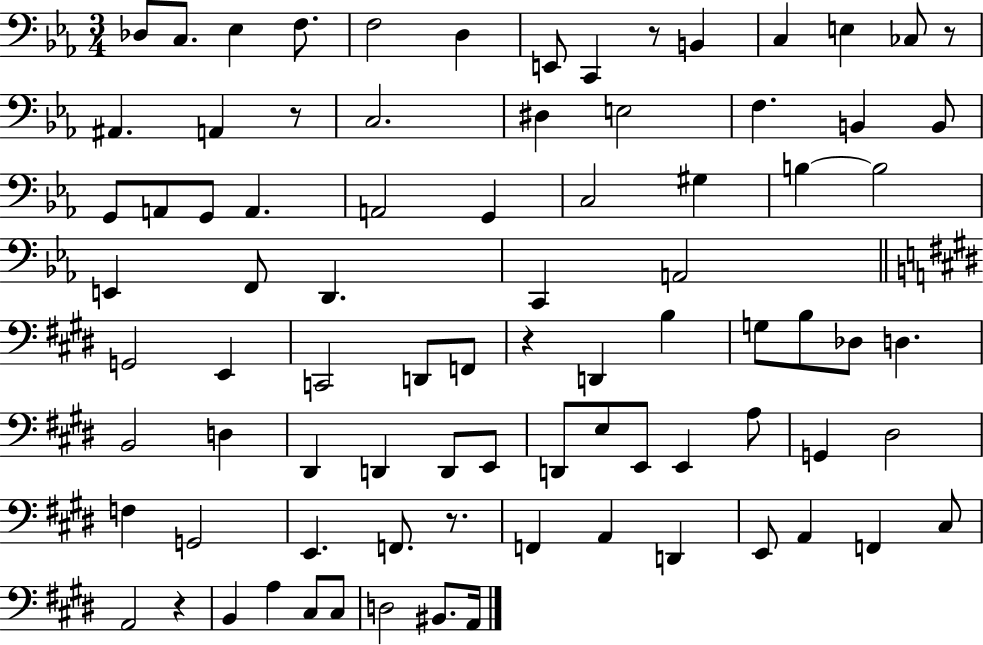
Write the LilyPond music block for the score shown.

{
  \clef bass
  \numericTimeSignature
  \time 3/4
  \key ees \major
  des8 c8. ees4 f8. | f2 d4 | e,8 c,4 r8 b,4 | c4 e4 ces8 r8 | \break ais,4. a,4 r8 | c2. | dis4 e2 | f4. b,4 b,8 | \break g,8 a,8 g,8 a,4. | a,2 g,4 | c2 gis4 | b4~ b2 | \break e,4 f,8 d,4. | c,4 a,2 | \bar "||" \break \key e \major g,2 e,4 | c,2 d,8 f,8 | r4 d,4 b4 | g8 b8 des8 d4. | \break b,2 d4 | dis,4 d,4 d,8 e,8 | d,8 e8 e,8 e,4 a8 | g,4 dis2 | \break f4 g,2 | e,4. f,8. r8. | f,4 a,4 d,4 | e,8 a,4 f,4 cis8 | \break a,2 r4 | b,4 a4 cis8 cis8 | d2 bis,8. a,16 | \bar "|."
}